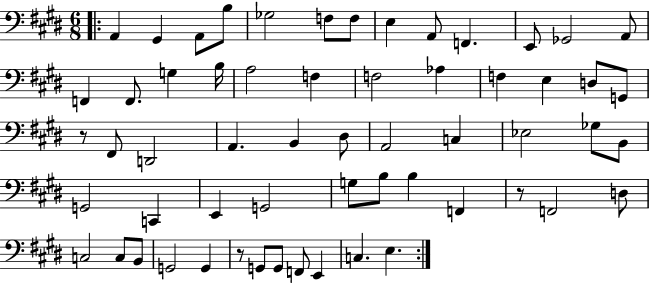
{
  \clef bass
  \numericTimeSignature
  \time 6/8
  \key e \major
  \repeat volta 2 { \bar ".|:" a,4 gis,4 a,8 b8 | ges2 f8 f8 | e4 a,8 f,4. | e,8 ges,2 a,8 | \break f,4 f,8. g4 b16 | a2 f4 | f2 aes4 | f4 e4 d8 g,8 | \break r8 fis,8 d,2 | a,4. b,4 dis8 | a,2 c4 | ees2 ges8 b,8 | \break g,2 c,4 | e,4 g,2 | g8 b8 b4 f,4 | r8 f,2 d8 | \break c2 c8 b,8 | g,2 g,4 | r8 g,8 g,8 f,8 e,4 | c4. e4. | \break }
}